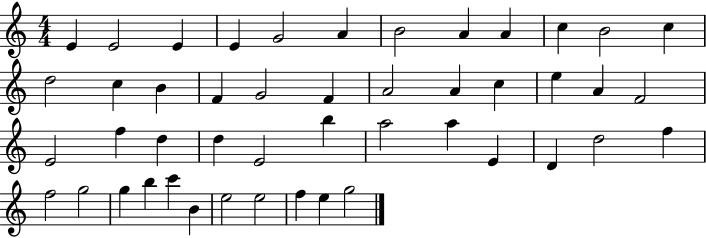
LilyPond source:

{
  \clef treble
  \numericTimeSignature
  \time 4/4
  \key c \major
  e'4 e'2 e'4 | e'4 g'2 a'4 | b'2 a'4 a'4 | c''4 b'2 c''4 | \break d''2 c''4 b'4 | f'4 g'2 f'4 | a'2 a'4 c''4 | e''4 a'4 f'2 | \break e'2 f''4 d''4 | d''4 e'2 b''4 | a''2 a''4 e'4 | d'4 d''2 f''4 | \break f''2 g''2 | g''4 b''4 c'''4 b'4 | e''2 e''2 | f''4 e''4 g''2 | \break \bar "|."
}